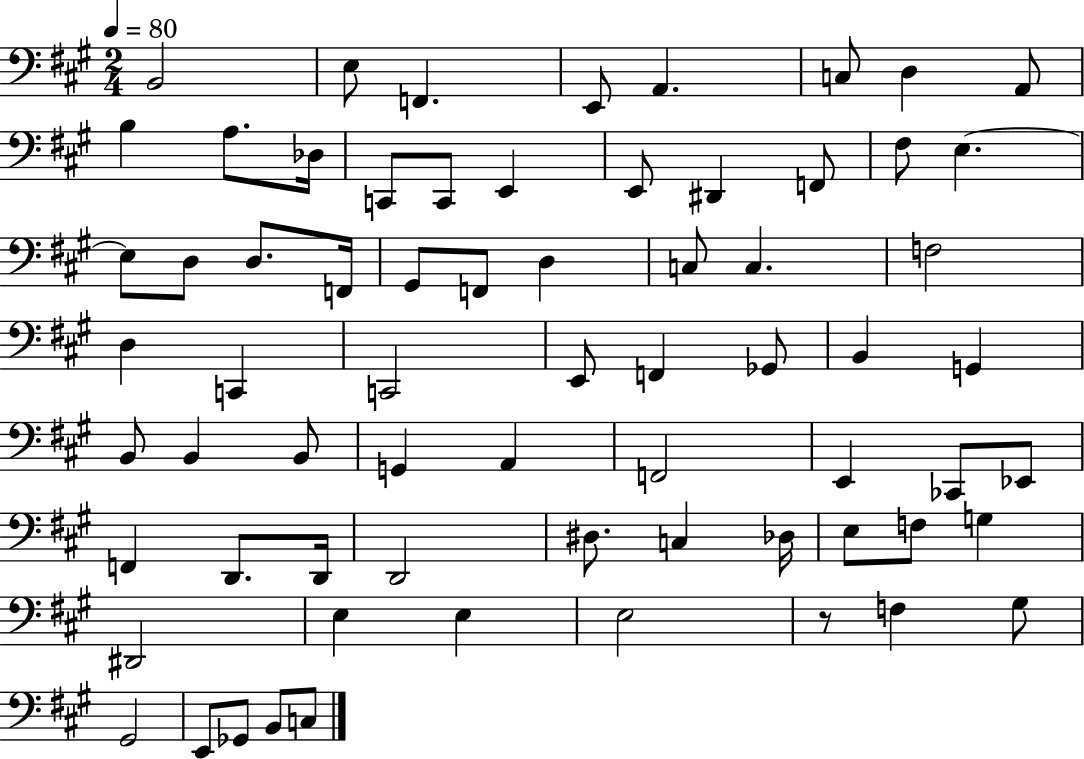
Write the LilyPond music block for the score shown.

{
  \clef bass
  \numericTimeSignature
  \time 2/4
  \key a \major
  \tempo 4 = 80
  b,2 | e8 f,4. | e,8 a,4. | c8 d4 a,8 | \break b4 a8. des16 | c,8 c,8 e,4 | e,8 dis,4 f,8 | fis8 e4.~ | \break e8 d8 d8. f,16 | gis,8 f,8 d4 | c8 c4. | f2 | \break d4 c,4 | c,2 | e,8 f,4 ges,8 | b,4 g,4 | \break b,8 b,4 b,8 | g,4 a,4 | f,2 | e,4 ces,8 ees,8 | \break f,4 d,8. d,16 | d,2 | dis8. c4 des16 | e8 f8 g4 | \break dis,2 | e4 e4 | e2 | r8 f4 gis8 | \break gis,2 | e,8 ges,8 b,8 c8 | \bar "|."
}